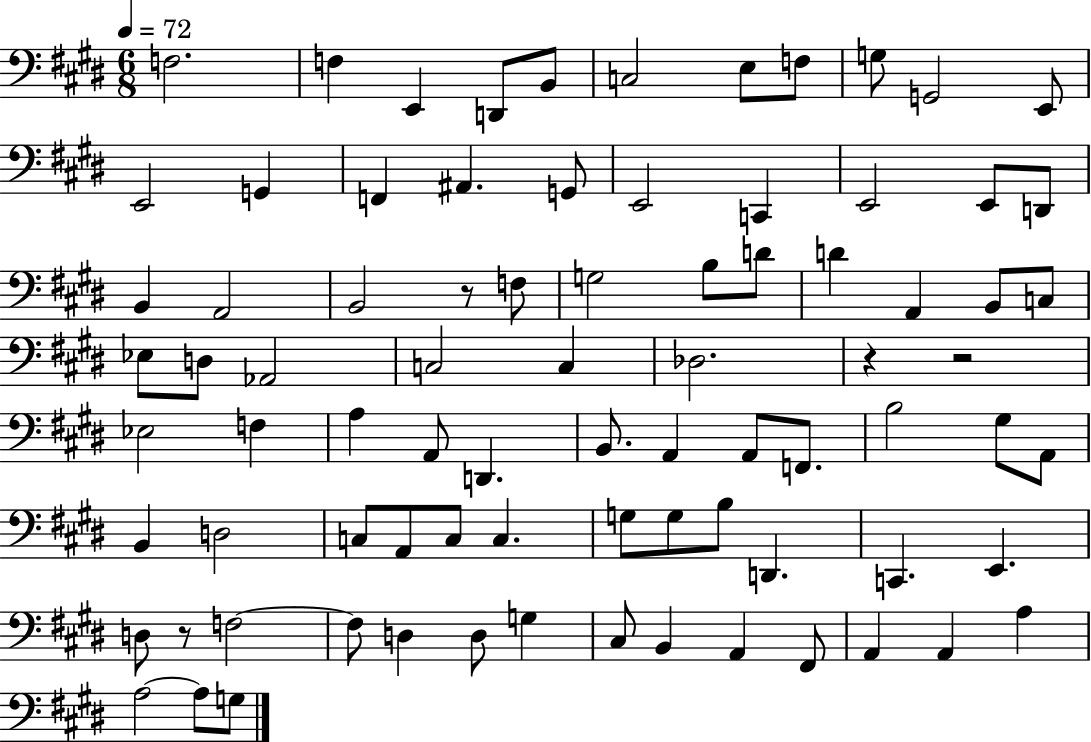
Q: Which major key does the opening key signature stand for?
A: E major